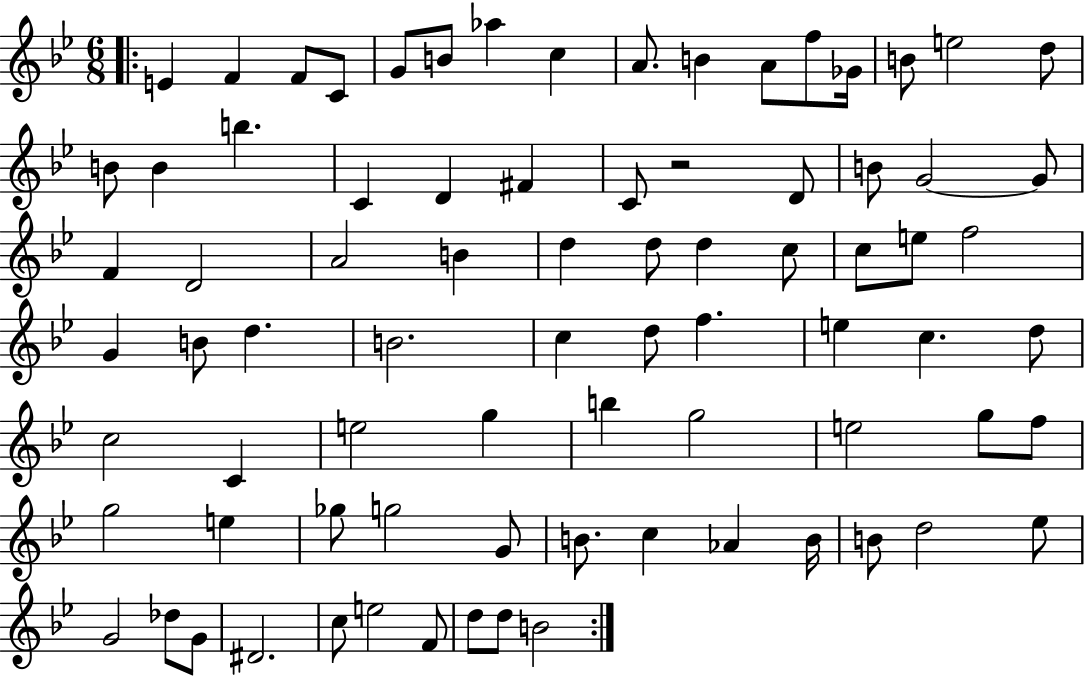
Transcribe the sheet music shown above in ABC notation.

X:1
T:
M:6/8
L:1/8
K:Bb
|: =E2 F2 F C | G =B _a2 c2 | A3/2 =B2 A f _G/2 | =B =e4 d |
=B =B2 =b3 | C2 D2 ^F2 | C z4 D | =B G4- G |
F2 D4 | A4 =B2 | d2 d d2 c | c =e f4 |
G2 =B d3 | =B6 | c2 d f3 | =e2 c3 d |
c4 C2 | =e4 g2 | =b2 g4 | =e4 g f |
g4 =e2 | _g =g4 =G | =B3/2 c2 _A2 =B/2 | =B d4 e |
G4 _d G | ^D6 | c =e4 F | d d =B4 :|